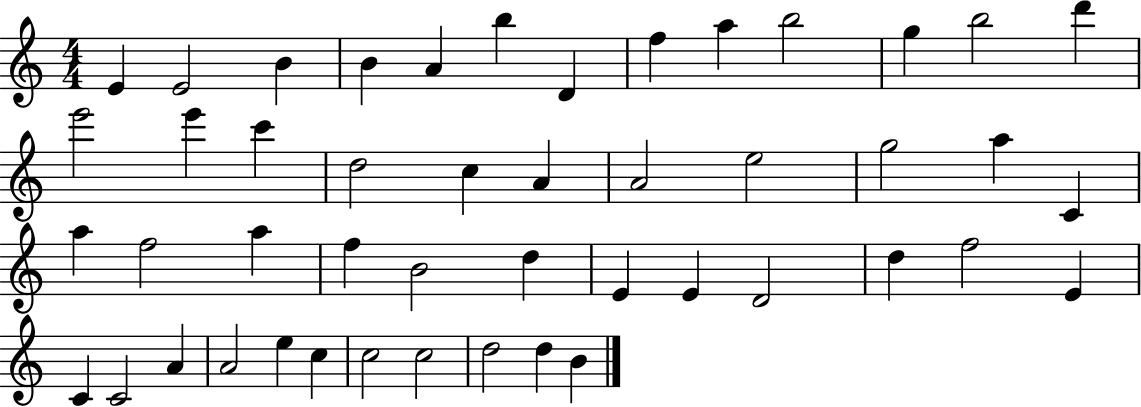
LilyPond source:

{
  \clef treble
  \numericTimeSignature
  \time 4/4
  \key c \major
  e'4 e'2 b'4 | b'4 a'4 b''4 d'4 | f''4 a''4 b''2 | g''4 b''2 d'''4 | \break e'''2 e'''4 c'''4 | d''2 c''4 a'4 | a'2 e''2 | g''2 a''4 c'4 | \break a''4 f''2 a''4 | f''4 b'2 d''4 | e'4 e'4 d'2 | d''4 f''2 e'4 | \break c'4 c'2 a'4 | a'2 e''4 c''4 | c''2 c''2 | d''2 d''4 b'4 | \break \bar "|."
}